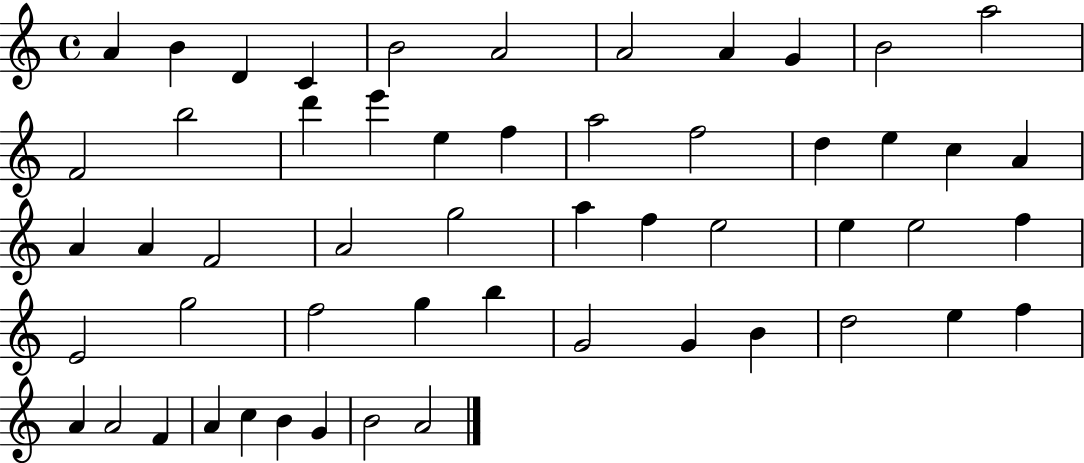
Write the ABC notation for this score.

X:1
T:
M:C
L:1/8
K:C
A2 B2 D2 C2 | B4 A4 | A4 A2 G2 | B4 a4 |
F4 b4 | d'2 e'2 e2 f2 | a4 f4 | d2 e2 c2 A2 |
A2 A2 F4 | A4 g4 | a2 f2 e4 | e2 e4 f2 |
E4 g4 | f4 g2 b2 | G4 G2 B2 | d4 e2 f2 |
A2 A4 F2 | A2 c2 B2 G2 | B4 A4 |]